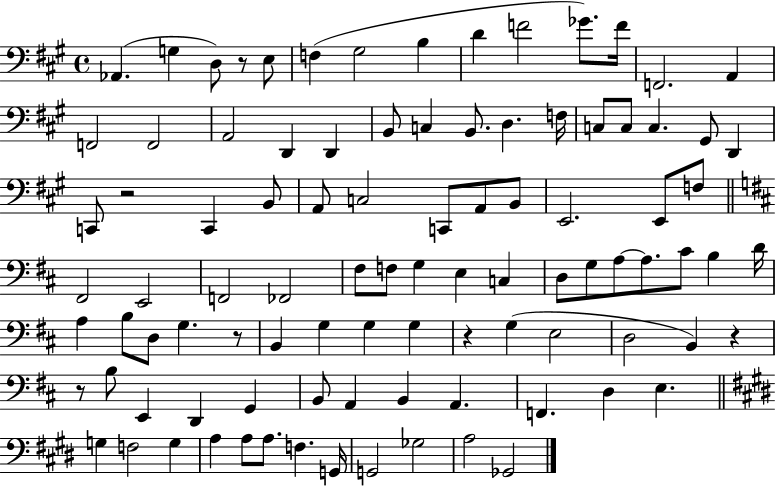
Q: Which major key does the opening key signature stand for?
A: A major